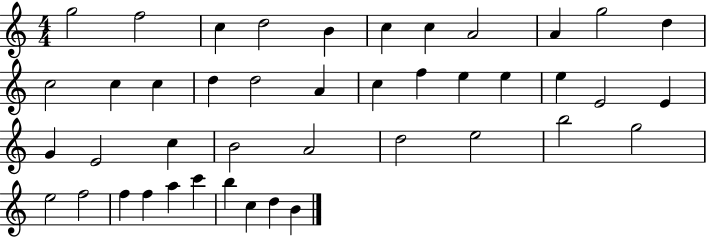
G5/h F5/h C5/q D5/h B4/q C5/q C5/q A4/h A4/q G5/h D5/q C5/h C5/q C5/q D5/q D5/h A4/q C5/q F5/q E5/q E5/q E5/q E4/h E4/q G4/q E4/h C5/q B4/h A4/h D5/h E5/h B5/h G5/h E5/h F5/h F5/q F5/q A5/q C6/q B5/q C5/q D5/q B4/q